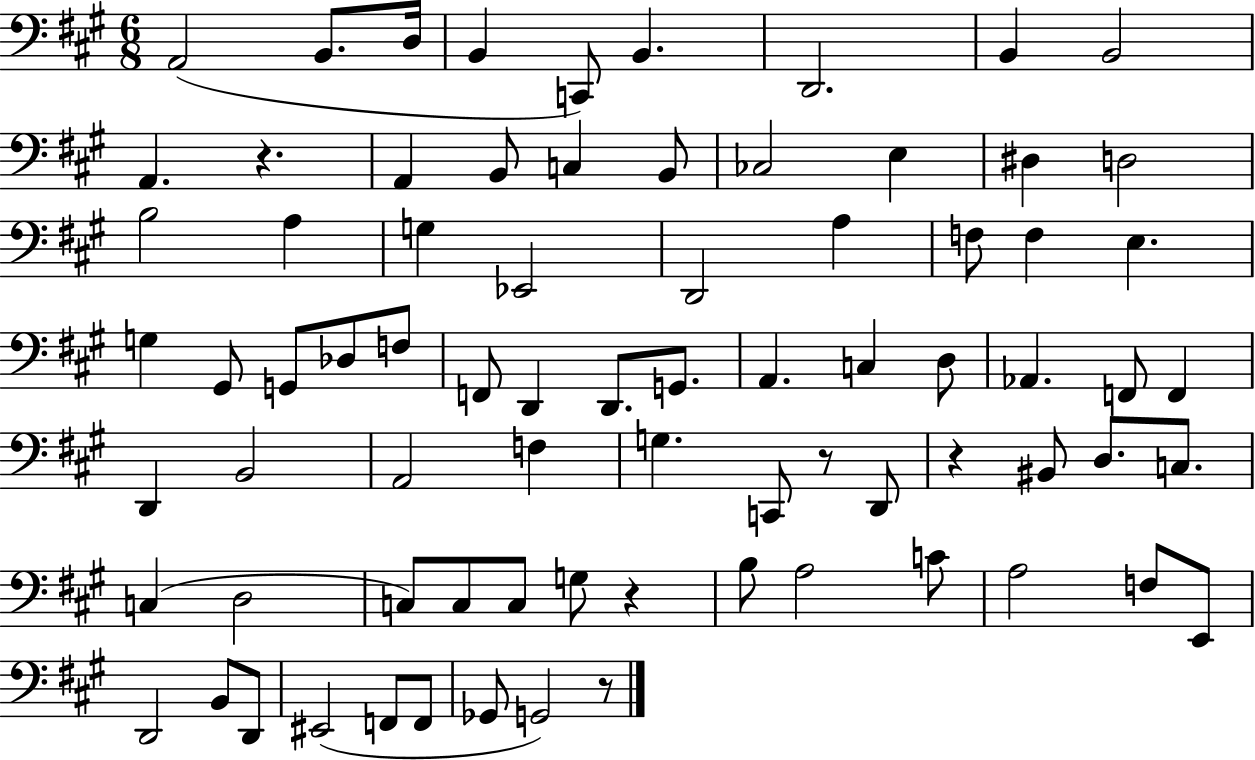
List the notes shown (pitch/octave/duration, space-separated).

A2/h B2/e. D3/s B2/q C2/e B2/q. D2/h. B2/q B2/h A2/q. R/q. A2/q B2/e C3/q B2/e Cb3/h E3/q D#3/q D3/h B3/h A3/q G3/q Eb2/h D2/h A3/q F3/e F3/q E3/q. G3/q G#2/e G2/e Db3/e F3/e F2/e D2/q D2/e. G2/e. A2/q. C3/q D3/e Ab2/q. F2/e F2/q D2/q B2/h A2/h F3/q G3/q. C2/e R/e D2/e R/q B#2/e D3/e. C3/e. C3/q D3/h C3/e C3/e C3/e G3/e R/q B3/e A3/h C4/e A3/h F3/e E2/e D2/h B2/e D2/e E#2/h F2/e F2/e Gb2/e G2/h R/e